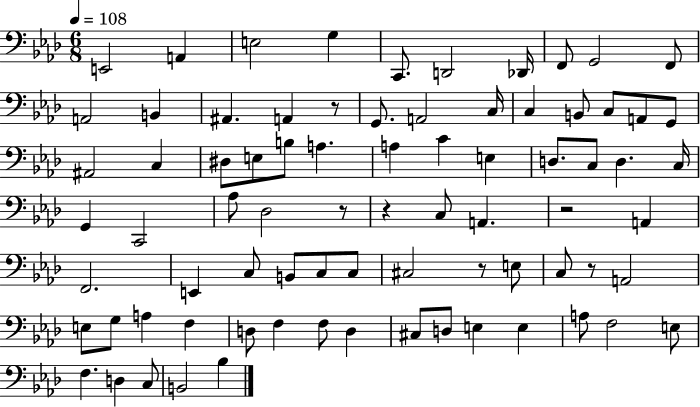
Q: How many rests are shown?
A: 6